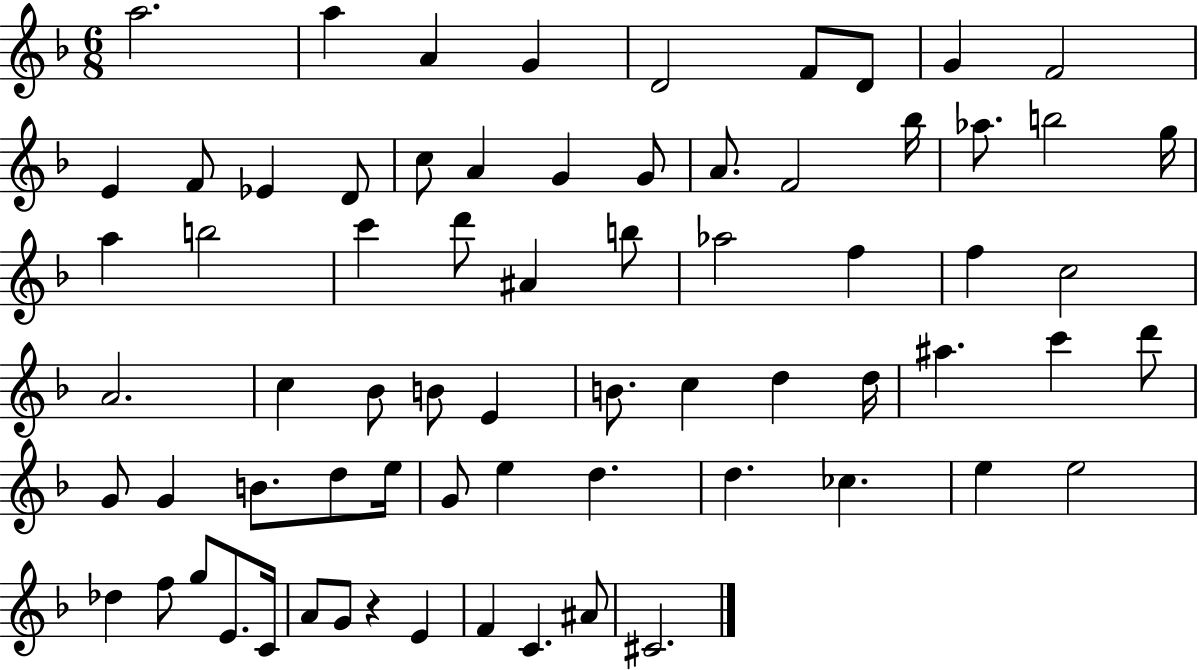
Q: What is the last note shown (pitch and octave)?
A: C#4